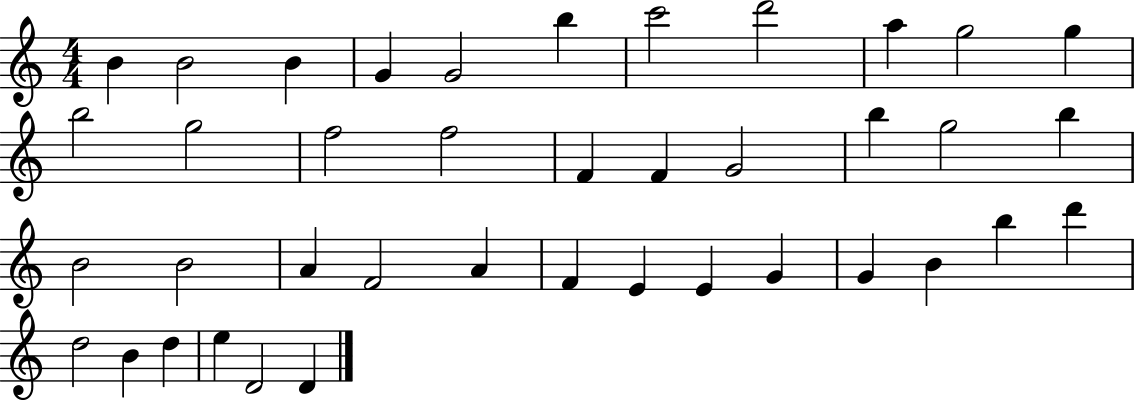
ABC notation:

X:1
T:
M:4/4
L:1/8
K:C
B2 B4 B2 | G2 G4 b2 | c'4 d'4 | a2 g4 g2 |
b4 g4 | f4 f4 | F2 F2 G4 | b2 g4 b2 |
B4 B4 | A2 F4 A2 | F2 E2 E2 G2 | G2 B2 b2 d'2 |
d4 B2 d2 | e2 D4 D2 |]